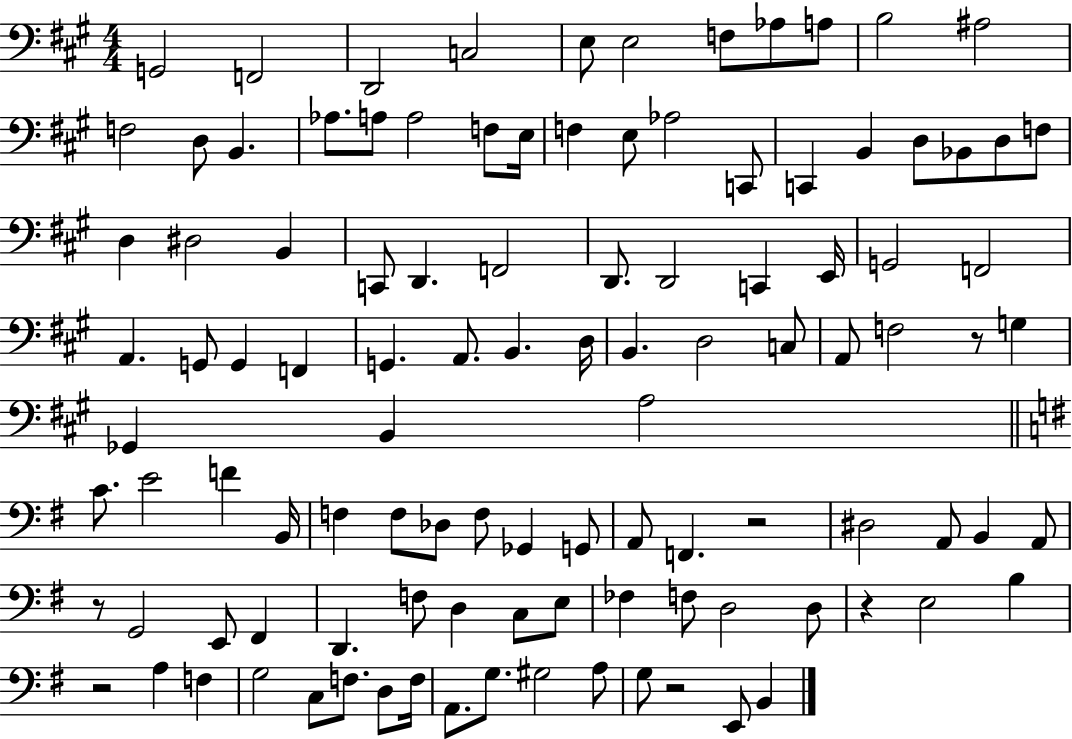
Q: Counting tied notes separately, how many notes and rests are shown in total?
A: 108